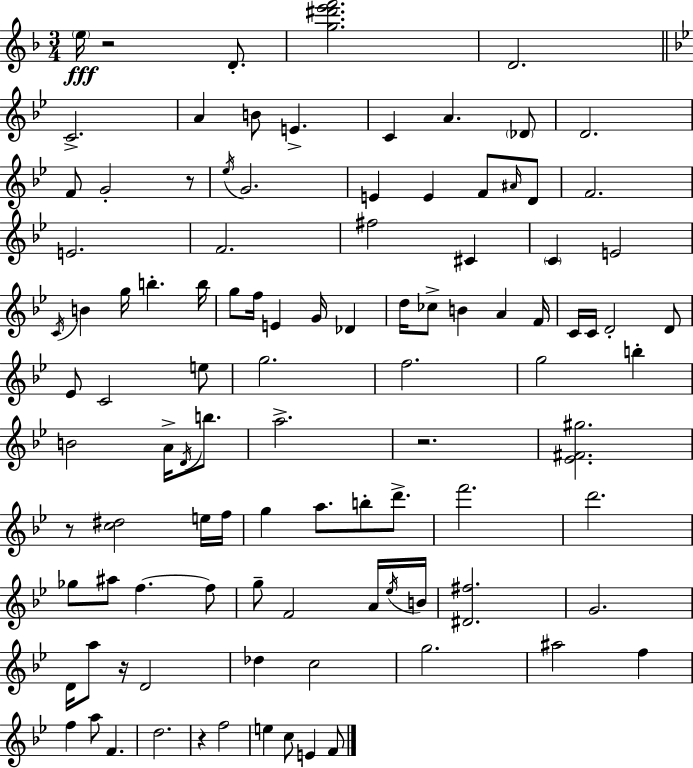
E5/s R/h D4/e. [G5,D#6,E6,F6]/h. D4/h. C4/h. A4/q B4/e E4/q. C4/q A4/q. Db4/e D4/h. F4/e G4/h R/e {Eb5/s} G4/h. E4/q E4/q F4/e {A#4/s} D4/e F4/h. E4/h. F4/h. F#5/h C#4/q C4/q E4/h {C4/s} B4/q G5/s B5/q. B5/s G5/e F5/s E4/q G4/s Db4/q D5/s Cb5/e B4/q A4/q F4/s C4/s C4/s D4/h D4/e Eb4/e C4/h E5/e G5/h. F5/h. G5/h B5/q B4/h A4/s {D4/s} B5/e. A5/h. R/h. [Eb4,F#4,G#5]/h. R/e [C5,D#5]/h E5/s F5/s G5/q A5/e. B5/e D6/e. F6/h. D6/h. Gb5/e A#5/e F5/q. F5/e G5/e F4/h A4/s {Eb5/s} B4/s [D#4,F#5]/h. G4/h. D4/s A5/e R/s D4/h Db5/q C5/h G5/h. A#5/h F5/q F5/q A5/e F4/q. D5/h. R/q F5/h E5/q C5/e E4/q F4/e